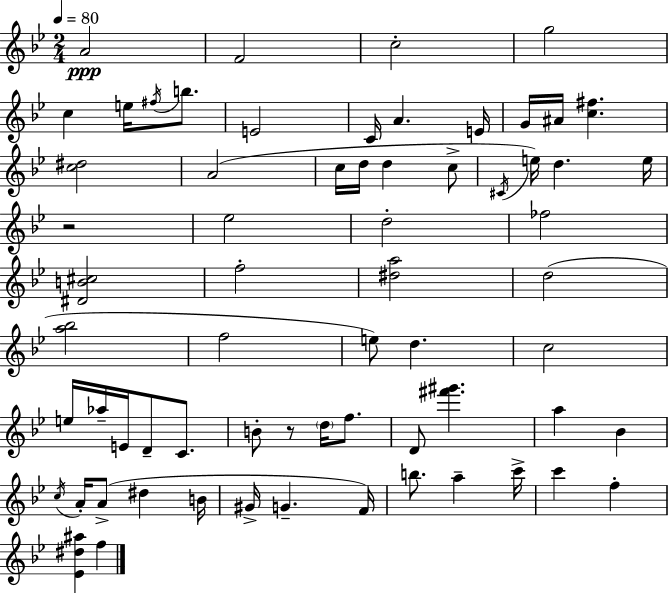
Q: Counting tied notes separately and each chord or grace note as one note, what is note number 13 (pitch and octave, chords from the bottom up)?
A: G4